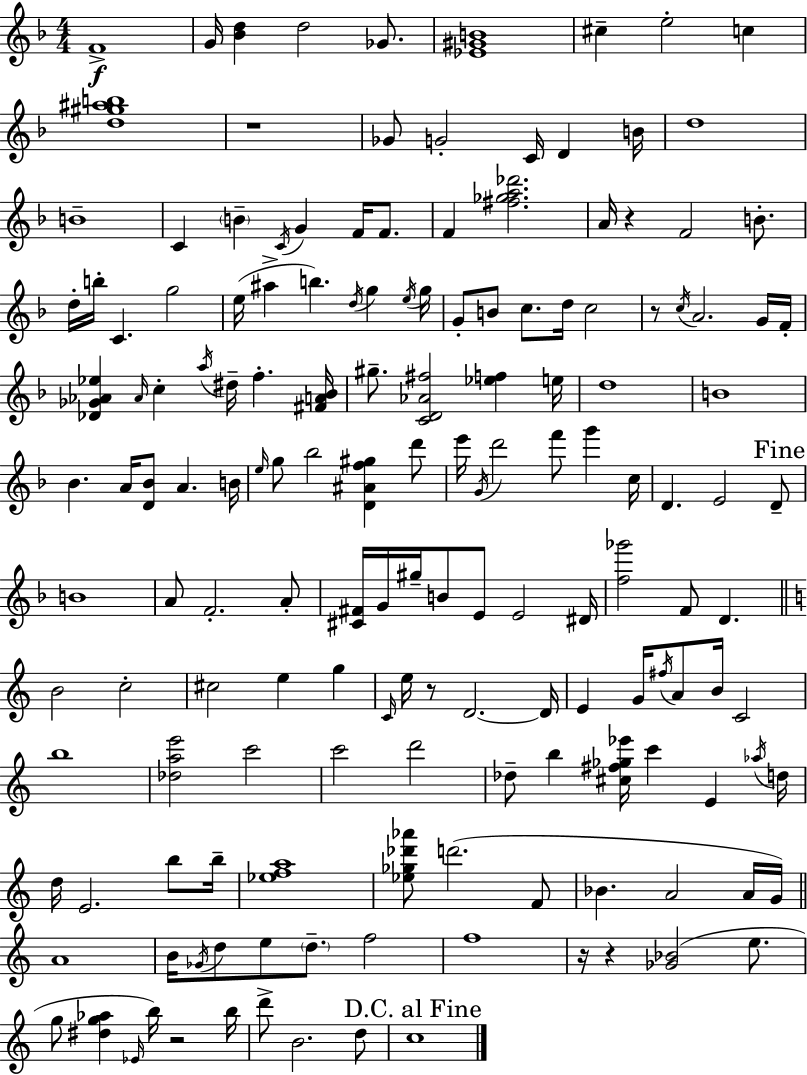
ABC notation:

X:1
T:
M:4/4
L:1/8
K:F
!f!!accent!F8 | G/2 [Bd]2 d4 _G3/2 | [_E^G=B]8 | !tenuto!^c2 .e4 =c2 |
[d^g^a=b]8 | z8 | _G .=G4 C/2 D2 =B/2 | d8 |
!tenuto!=B8 | C2 !tenuto!=B2 {/C/2} G2 F/2 F3/2 | F2 [^f_ga_d']6 | A/2 z2 F4 .=B3/2 |
.d/2 .=b/2 C3 g4 | (e/2 !accent!^a2 =b3) {/d/2} g2 {/e/2} g/2 | .G =B c3/2 d/2 c4 | z {/c/2} A6 G/2 .F/2 |
[_D_G_A_e]2 {_A/2} .c2 {/=a/2} !tenuto!^d/2 .f3 [^F=AB]/2 | !tenuto!^g3/2 [CD_A^f]4 [_e=f]2 =e/2 | d8 | =B8 |
B3 A/2 [DB] A3 =B/2 | {e/2} g b4 [D^Af^g]2 d' | e'/2 {/G/2} d'4 f' g'2 c/2 | D3 E4 !tenuto!D "^Fine"|
=B8 | A .F6 .A | [^C^F]/2 G/2 !tenuto!^g/2 =B E E4 ^D/2 | [f_g']4 F D3 ||
K:Am
B4 .c4 | ^c4 e2 g2 | {C/2} e/2 z D6- D/2 | E2 G/2 {/^f/2} A B/2 C4 |
b8 | [_dae']4 c'4 | c'4 d'4 | !tenuto!_d b2 [^c^f_g_e']/2 =c'2 =E2 {/_a/2} =d/2 |
d/2 E6 b !tenuto!b/2 | [_efa]8 | [_e_g_d'_a'] (=d'6 F | _B3 A4 A/2 G/2) ||
K:Am
A8 | B/2 {/_G/2} d e !tenuto!d3/2 f4 | f8 | z/2 z2 ([_G_B]4 e3/2 |
g [^dg_a]2 {_E/2} b/2) z4 b/2 | !accent!d' B6 d | c8 "^D.C. al Fine"|]